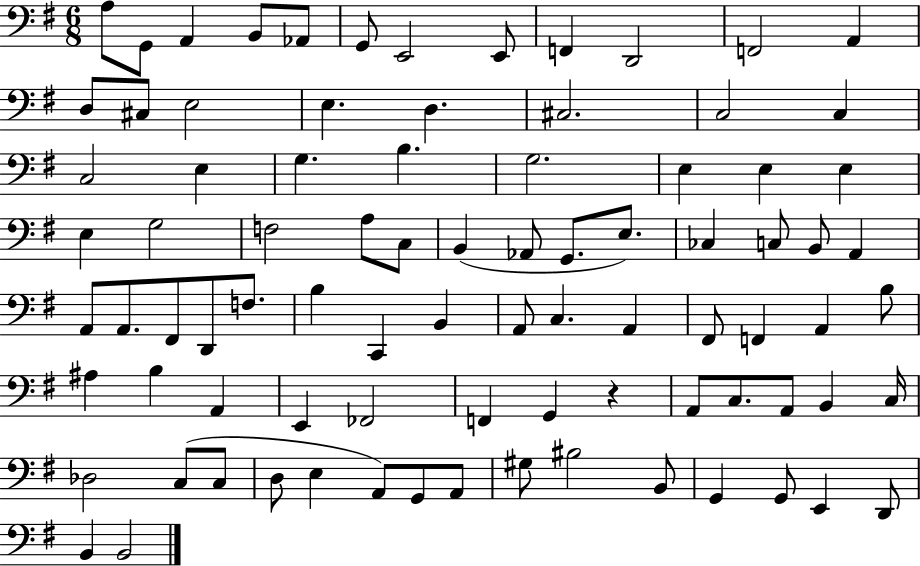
A3/e G2/e A2/q B2/e Ab2/e G2/e E2/h E2/e F2/q D2/h F2/h A2/q D3/e C#3/e E3/h E3/q. D3/q. C#3/h. C3/h C3/q C3/h E3/q G3/q. B3/q. G3/h. E3/q E3/q E3/q E3/q G3/h F3/h A3/e C3/e B2/q Ab2/e G2/e. E3/e. Cb3/q C3/e B2/e A2/q A2/e A2/e. F#2/e D2/e F3/e. B3/q C2/q B2/q A2/e C3/q. A2/q F#2/e F2/q A2/q B3/e A#3/q B3/q A2/q E2/q Fb2/h F2/q G2/q R/q A2/e C3/e. A2/e B2/q C3/s Db3/h C3/e C3/e D3/e E3/q A2/e G2/e A2/e G#3/e B#3/h B2/e G2/q G2/e E2/q D2/e B2/q B2/h